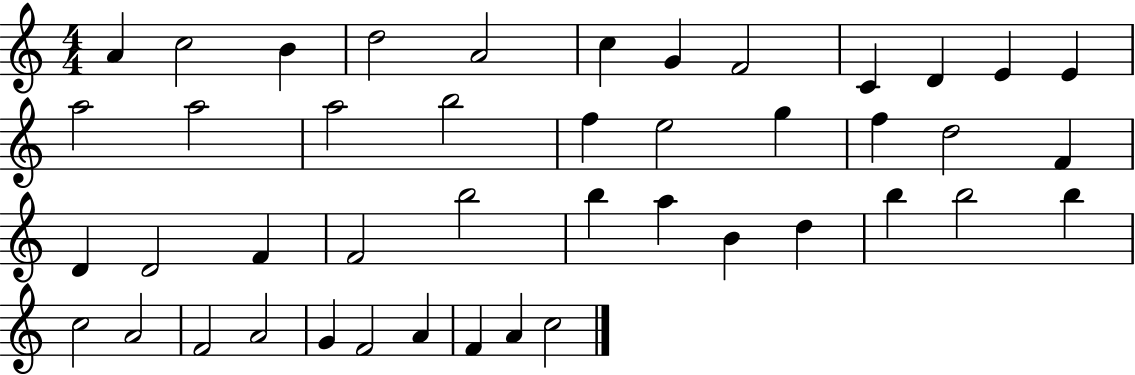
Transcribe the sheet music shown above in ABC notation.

X:1
T:
M:4/4
L:1/8
K:C
A2 c4 B2 | d4 A4 | c2 G2 F4 | C2 D2 E2 E2 |
a4 a4 | a4 b4 | f2 e4 g2 | f2 d4 F2 |
D2 D4 F2 | F4 b4 | b2 a2 B2 d2 | b2 b4 b2 |
c4 A4 | F4 A4 | G2 F4 A2 | F2 A2 c4 |]